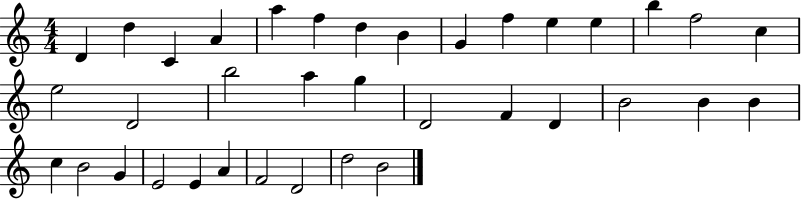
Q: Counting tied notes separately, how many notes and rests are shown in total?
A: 36